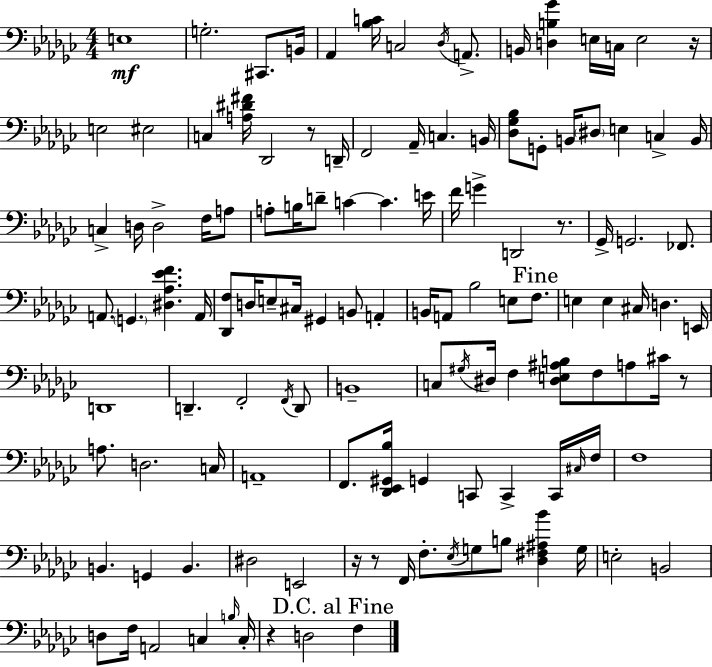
{
  \clef bass
  \numericTimeSignature
  \time 4/4
  \key ees \minor
  e1\mf | g2.-. cis,8. b,16 | aes,4 <bes c'>16 c2 \acciaccatura { des16 } a,8.-> | b,16 <d b ges'>4 e16 c16 e2 r16 | \break e2 eis2 | c4 <a dis' fis'>16 des,2 r8 d,16-- | f,2 aes,16-- c4. b,16 | <des ges bes>8 g,8-. b,16 \parenthesize dis8 e4 c4-> b,16 | \break c4-> d16 d2-> f16 a8 | a8-. b16 d'8-- c'4~ c'4. e'16 | f'16 g'4-> d,2 r8. | ges,16-> g,2. fes,8. | \break a,8. \parenthesize g,4. <dis aes ees' f'>4. a,16 | <des, f>8 d16 e8-- cis16 gis,4 b,8 a,4-. | b,16 a,8 bes2 e8 f8. | \once \override Score.RehearsalMark.break-visibility = #begin-of-line-invisible \once \override Score.RehearsalMark.self-alignment-X = #RIGHT \mark "Fine" e4 e4 cis16 d4. e,16 | \break d,1 | d,4.-- f,2-. \acciaccatura { f,16 } d,8 | b,1-- | c8 \acciaccatura { gis16 } dis16 f4 <dis e ais b>8 f8 a8 cis'16 r8 | \break a8. d2. c16 | a,1-- | f,8. <des, ees, gis, bes>16 g,4 c,8 c,4-> c,16 \grace { cis16 } f16 | f1 | \break b,4. g,4 b,4. | dis2 e,2 | r16 r8 f,16 f8.-. \acciaccatura { ees16 } g8 b8 <des fis ais bes'>4 g16 | e2-. b,2 | \break d8 f16 a,2 c4 \grace { b16 } c16-. | r4 d2 f4 | \once \override Score.RehearsalMark.break-visibility = #begin-of-line-invisible \once \override Score.RehearsalMark.self-alignment-X = #RIGHT \mark "D.C. al Fine" \bar "|."
}